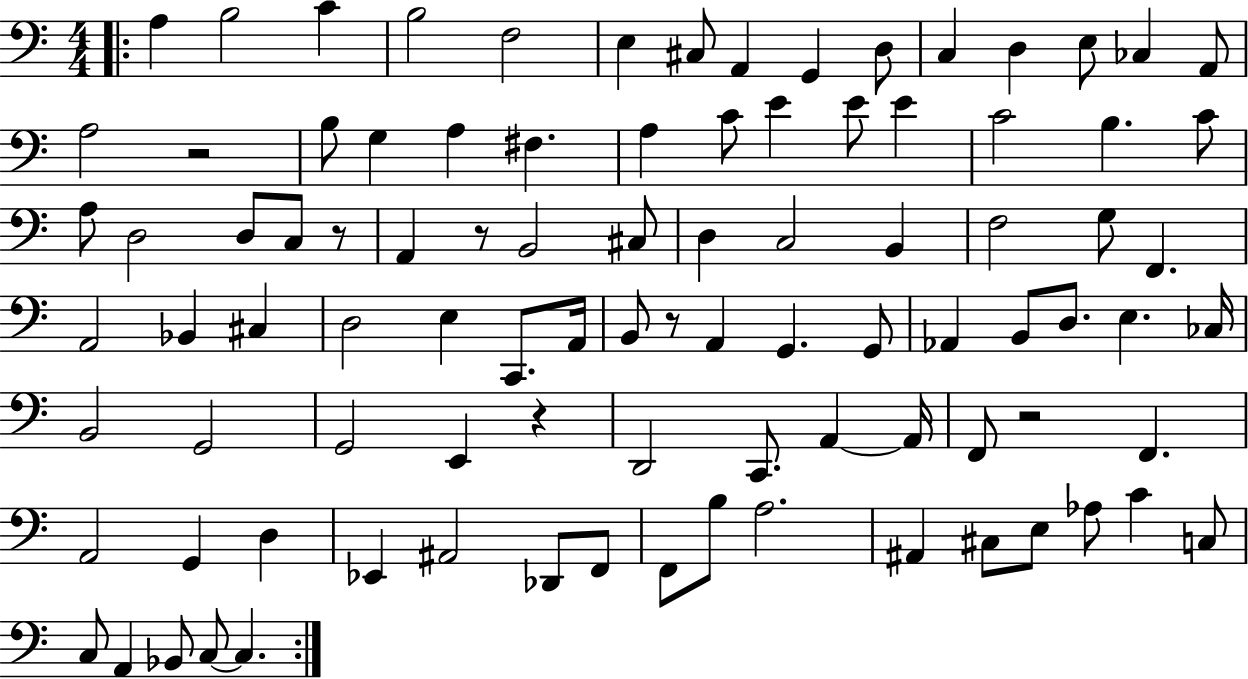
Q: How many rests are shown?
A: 6